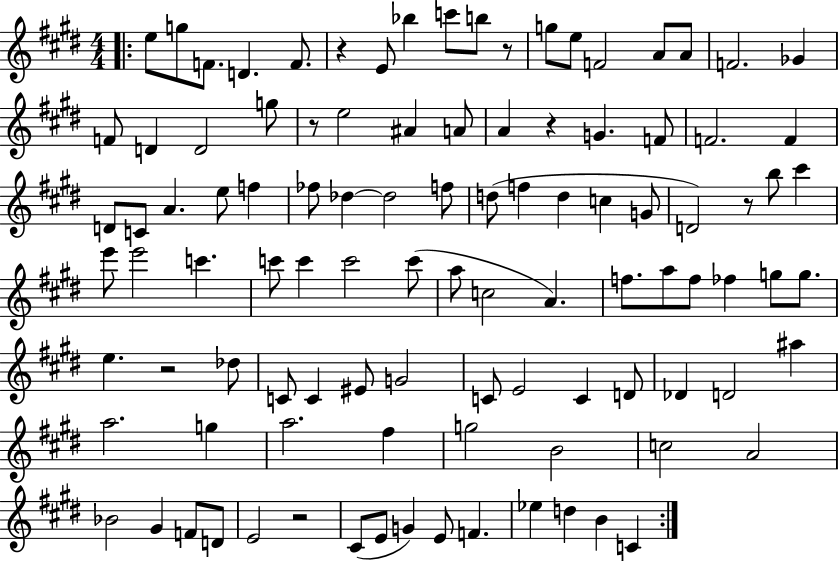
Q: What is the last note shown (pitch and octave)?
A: C4